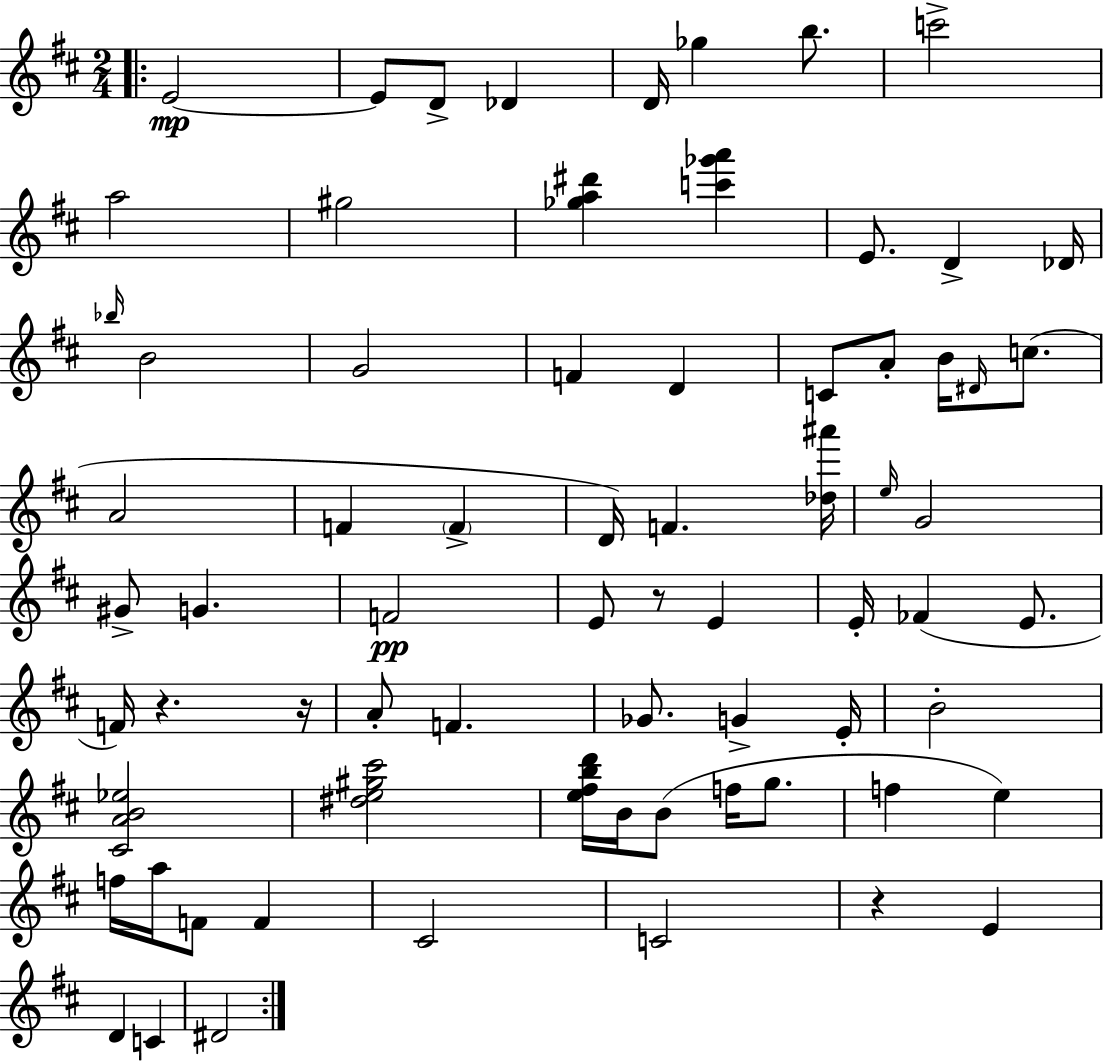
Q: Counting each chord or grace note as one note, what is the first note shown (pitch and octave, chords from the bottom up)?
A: E4